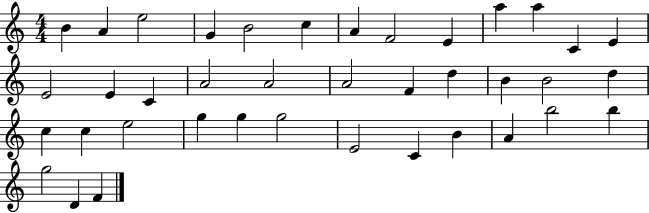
{
  \clef treble
  \numericTimeSignature
  \time 4/4
  \key c \major
  b'4 a'4 e''2 | g'4 b'2 c''4 | a'4 f'2 e'4 | a''4 a''4 c'4 e'4 | \break e'2 e'4 c'4 | a'2 a'2 | a'2 f'4 d''4 | b'4 b'2 d''4 | \break c''4 c''4 e''2 | g''4 g''4 g''2 | e'2 c'4 b'4 | a'4 b''2 b''4 | \break g''2 d'4 f'4 | \bar "|."
}